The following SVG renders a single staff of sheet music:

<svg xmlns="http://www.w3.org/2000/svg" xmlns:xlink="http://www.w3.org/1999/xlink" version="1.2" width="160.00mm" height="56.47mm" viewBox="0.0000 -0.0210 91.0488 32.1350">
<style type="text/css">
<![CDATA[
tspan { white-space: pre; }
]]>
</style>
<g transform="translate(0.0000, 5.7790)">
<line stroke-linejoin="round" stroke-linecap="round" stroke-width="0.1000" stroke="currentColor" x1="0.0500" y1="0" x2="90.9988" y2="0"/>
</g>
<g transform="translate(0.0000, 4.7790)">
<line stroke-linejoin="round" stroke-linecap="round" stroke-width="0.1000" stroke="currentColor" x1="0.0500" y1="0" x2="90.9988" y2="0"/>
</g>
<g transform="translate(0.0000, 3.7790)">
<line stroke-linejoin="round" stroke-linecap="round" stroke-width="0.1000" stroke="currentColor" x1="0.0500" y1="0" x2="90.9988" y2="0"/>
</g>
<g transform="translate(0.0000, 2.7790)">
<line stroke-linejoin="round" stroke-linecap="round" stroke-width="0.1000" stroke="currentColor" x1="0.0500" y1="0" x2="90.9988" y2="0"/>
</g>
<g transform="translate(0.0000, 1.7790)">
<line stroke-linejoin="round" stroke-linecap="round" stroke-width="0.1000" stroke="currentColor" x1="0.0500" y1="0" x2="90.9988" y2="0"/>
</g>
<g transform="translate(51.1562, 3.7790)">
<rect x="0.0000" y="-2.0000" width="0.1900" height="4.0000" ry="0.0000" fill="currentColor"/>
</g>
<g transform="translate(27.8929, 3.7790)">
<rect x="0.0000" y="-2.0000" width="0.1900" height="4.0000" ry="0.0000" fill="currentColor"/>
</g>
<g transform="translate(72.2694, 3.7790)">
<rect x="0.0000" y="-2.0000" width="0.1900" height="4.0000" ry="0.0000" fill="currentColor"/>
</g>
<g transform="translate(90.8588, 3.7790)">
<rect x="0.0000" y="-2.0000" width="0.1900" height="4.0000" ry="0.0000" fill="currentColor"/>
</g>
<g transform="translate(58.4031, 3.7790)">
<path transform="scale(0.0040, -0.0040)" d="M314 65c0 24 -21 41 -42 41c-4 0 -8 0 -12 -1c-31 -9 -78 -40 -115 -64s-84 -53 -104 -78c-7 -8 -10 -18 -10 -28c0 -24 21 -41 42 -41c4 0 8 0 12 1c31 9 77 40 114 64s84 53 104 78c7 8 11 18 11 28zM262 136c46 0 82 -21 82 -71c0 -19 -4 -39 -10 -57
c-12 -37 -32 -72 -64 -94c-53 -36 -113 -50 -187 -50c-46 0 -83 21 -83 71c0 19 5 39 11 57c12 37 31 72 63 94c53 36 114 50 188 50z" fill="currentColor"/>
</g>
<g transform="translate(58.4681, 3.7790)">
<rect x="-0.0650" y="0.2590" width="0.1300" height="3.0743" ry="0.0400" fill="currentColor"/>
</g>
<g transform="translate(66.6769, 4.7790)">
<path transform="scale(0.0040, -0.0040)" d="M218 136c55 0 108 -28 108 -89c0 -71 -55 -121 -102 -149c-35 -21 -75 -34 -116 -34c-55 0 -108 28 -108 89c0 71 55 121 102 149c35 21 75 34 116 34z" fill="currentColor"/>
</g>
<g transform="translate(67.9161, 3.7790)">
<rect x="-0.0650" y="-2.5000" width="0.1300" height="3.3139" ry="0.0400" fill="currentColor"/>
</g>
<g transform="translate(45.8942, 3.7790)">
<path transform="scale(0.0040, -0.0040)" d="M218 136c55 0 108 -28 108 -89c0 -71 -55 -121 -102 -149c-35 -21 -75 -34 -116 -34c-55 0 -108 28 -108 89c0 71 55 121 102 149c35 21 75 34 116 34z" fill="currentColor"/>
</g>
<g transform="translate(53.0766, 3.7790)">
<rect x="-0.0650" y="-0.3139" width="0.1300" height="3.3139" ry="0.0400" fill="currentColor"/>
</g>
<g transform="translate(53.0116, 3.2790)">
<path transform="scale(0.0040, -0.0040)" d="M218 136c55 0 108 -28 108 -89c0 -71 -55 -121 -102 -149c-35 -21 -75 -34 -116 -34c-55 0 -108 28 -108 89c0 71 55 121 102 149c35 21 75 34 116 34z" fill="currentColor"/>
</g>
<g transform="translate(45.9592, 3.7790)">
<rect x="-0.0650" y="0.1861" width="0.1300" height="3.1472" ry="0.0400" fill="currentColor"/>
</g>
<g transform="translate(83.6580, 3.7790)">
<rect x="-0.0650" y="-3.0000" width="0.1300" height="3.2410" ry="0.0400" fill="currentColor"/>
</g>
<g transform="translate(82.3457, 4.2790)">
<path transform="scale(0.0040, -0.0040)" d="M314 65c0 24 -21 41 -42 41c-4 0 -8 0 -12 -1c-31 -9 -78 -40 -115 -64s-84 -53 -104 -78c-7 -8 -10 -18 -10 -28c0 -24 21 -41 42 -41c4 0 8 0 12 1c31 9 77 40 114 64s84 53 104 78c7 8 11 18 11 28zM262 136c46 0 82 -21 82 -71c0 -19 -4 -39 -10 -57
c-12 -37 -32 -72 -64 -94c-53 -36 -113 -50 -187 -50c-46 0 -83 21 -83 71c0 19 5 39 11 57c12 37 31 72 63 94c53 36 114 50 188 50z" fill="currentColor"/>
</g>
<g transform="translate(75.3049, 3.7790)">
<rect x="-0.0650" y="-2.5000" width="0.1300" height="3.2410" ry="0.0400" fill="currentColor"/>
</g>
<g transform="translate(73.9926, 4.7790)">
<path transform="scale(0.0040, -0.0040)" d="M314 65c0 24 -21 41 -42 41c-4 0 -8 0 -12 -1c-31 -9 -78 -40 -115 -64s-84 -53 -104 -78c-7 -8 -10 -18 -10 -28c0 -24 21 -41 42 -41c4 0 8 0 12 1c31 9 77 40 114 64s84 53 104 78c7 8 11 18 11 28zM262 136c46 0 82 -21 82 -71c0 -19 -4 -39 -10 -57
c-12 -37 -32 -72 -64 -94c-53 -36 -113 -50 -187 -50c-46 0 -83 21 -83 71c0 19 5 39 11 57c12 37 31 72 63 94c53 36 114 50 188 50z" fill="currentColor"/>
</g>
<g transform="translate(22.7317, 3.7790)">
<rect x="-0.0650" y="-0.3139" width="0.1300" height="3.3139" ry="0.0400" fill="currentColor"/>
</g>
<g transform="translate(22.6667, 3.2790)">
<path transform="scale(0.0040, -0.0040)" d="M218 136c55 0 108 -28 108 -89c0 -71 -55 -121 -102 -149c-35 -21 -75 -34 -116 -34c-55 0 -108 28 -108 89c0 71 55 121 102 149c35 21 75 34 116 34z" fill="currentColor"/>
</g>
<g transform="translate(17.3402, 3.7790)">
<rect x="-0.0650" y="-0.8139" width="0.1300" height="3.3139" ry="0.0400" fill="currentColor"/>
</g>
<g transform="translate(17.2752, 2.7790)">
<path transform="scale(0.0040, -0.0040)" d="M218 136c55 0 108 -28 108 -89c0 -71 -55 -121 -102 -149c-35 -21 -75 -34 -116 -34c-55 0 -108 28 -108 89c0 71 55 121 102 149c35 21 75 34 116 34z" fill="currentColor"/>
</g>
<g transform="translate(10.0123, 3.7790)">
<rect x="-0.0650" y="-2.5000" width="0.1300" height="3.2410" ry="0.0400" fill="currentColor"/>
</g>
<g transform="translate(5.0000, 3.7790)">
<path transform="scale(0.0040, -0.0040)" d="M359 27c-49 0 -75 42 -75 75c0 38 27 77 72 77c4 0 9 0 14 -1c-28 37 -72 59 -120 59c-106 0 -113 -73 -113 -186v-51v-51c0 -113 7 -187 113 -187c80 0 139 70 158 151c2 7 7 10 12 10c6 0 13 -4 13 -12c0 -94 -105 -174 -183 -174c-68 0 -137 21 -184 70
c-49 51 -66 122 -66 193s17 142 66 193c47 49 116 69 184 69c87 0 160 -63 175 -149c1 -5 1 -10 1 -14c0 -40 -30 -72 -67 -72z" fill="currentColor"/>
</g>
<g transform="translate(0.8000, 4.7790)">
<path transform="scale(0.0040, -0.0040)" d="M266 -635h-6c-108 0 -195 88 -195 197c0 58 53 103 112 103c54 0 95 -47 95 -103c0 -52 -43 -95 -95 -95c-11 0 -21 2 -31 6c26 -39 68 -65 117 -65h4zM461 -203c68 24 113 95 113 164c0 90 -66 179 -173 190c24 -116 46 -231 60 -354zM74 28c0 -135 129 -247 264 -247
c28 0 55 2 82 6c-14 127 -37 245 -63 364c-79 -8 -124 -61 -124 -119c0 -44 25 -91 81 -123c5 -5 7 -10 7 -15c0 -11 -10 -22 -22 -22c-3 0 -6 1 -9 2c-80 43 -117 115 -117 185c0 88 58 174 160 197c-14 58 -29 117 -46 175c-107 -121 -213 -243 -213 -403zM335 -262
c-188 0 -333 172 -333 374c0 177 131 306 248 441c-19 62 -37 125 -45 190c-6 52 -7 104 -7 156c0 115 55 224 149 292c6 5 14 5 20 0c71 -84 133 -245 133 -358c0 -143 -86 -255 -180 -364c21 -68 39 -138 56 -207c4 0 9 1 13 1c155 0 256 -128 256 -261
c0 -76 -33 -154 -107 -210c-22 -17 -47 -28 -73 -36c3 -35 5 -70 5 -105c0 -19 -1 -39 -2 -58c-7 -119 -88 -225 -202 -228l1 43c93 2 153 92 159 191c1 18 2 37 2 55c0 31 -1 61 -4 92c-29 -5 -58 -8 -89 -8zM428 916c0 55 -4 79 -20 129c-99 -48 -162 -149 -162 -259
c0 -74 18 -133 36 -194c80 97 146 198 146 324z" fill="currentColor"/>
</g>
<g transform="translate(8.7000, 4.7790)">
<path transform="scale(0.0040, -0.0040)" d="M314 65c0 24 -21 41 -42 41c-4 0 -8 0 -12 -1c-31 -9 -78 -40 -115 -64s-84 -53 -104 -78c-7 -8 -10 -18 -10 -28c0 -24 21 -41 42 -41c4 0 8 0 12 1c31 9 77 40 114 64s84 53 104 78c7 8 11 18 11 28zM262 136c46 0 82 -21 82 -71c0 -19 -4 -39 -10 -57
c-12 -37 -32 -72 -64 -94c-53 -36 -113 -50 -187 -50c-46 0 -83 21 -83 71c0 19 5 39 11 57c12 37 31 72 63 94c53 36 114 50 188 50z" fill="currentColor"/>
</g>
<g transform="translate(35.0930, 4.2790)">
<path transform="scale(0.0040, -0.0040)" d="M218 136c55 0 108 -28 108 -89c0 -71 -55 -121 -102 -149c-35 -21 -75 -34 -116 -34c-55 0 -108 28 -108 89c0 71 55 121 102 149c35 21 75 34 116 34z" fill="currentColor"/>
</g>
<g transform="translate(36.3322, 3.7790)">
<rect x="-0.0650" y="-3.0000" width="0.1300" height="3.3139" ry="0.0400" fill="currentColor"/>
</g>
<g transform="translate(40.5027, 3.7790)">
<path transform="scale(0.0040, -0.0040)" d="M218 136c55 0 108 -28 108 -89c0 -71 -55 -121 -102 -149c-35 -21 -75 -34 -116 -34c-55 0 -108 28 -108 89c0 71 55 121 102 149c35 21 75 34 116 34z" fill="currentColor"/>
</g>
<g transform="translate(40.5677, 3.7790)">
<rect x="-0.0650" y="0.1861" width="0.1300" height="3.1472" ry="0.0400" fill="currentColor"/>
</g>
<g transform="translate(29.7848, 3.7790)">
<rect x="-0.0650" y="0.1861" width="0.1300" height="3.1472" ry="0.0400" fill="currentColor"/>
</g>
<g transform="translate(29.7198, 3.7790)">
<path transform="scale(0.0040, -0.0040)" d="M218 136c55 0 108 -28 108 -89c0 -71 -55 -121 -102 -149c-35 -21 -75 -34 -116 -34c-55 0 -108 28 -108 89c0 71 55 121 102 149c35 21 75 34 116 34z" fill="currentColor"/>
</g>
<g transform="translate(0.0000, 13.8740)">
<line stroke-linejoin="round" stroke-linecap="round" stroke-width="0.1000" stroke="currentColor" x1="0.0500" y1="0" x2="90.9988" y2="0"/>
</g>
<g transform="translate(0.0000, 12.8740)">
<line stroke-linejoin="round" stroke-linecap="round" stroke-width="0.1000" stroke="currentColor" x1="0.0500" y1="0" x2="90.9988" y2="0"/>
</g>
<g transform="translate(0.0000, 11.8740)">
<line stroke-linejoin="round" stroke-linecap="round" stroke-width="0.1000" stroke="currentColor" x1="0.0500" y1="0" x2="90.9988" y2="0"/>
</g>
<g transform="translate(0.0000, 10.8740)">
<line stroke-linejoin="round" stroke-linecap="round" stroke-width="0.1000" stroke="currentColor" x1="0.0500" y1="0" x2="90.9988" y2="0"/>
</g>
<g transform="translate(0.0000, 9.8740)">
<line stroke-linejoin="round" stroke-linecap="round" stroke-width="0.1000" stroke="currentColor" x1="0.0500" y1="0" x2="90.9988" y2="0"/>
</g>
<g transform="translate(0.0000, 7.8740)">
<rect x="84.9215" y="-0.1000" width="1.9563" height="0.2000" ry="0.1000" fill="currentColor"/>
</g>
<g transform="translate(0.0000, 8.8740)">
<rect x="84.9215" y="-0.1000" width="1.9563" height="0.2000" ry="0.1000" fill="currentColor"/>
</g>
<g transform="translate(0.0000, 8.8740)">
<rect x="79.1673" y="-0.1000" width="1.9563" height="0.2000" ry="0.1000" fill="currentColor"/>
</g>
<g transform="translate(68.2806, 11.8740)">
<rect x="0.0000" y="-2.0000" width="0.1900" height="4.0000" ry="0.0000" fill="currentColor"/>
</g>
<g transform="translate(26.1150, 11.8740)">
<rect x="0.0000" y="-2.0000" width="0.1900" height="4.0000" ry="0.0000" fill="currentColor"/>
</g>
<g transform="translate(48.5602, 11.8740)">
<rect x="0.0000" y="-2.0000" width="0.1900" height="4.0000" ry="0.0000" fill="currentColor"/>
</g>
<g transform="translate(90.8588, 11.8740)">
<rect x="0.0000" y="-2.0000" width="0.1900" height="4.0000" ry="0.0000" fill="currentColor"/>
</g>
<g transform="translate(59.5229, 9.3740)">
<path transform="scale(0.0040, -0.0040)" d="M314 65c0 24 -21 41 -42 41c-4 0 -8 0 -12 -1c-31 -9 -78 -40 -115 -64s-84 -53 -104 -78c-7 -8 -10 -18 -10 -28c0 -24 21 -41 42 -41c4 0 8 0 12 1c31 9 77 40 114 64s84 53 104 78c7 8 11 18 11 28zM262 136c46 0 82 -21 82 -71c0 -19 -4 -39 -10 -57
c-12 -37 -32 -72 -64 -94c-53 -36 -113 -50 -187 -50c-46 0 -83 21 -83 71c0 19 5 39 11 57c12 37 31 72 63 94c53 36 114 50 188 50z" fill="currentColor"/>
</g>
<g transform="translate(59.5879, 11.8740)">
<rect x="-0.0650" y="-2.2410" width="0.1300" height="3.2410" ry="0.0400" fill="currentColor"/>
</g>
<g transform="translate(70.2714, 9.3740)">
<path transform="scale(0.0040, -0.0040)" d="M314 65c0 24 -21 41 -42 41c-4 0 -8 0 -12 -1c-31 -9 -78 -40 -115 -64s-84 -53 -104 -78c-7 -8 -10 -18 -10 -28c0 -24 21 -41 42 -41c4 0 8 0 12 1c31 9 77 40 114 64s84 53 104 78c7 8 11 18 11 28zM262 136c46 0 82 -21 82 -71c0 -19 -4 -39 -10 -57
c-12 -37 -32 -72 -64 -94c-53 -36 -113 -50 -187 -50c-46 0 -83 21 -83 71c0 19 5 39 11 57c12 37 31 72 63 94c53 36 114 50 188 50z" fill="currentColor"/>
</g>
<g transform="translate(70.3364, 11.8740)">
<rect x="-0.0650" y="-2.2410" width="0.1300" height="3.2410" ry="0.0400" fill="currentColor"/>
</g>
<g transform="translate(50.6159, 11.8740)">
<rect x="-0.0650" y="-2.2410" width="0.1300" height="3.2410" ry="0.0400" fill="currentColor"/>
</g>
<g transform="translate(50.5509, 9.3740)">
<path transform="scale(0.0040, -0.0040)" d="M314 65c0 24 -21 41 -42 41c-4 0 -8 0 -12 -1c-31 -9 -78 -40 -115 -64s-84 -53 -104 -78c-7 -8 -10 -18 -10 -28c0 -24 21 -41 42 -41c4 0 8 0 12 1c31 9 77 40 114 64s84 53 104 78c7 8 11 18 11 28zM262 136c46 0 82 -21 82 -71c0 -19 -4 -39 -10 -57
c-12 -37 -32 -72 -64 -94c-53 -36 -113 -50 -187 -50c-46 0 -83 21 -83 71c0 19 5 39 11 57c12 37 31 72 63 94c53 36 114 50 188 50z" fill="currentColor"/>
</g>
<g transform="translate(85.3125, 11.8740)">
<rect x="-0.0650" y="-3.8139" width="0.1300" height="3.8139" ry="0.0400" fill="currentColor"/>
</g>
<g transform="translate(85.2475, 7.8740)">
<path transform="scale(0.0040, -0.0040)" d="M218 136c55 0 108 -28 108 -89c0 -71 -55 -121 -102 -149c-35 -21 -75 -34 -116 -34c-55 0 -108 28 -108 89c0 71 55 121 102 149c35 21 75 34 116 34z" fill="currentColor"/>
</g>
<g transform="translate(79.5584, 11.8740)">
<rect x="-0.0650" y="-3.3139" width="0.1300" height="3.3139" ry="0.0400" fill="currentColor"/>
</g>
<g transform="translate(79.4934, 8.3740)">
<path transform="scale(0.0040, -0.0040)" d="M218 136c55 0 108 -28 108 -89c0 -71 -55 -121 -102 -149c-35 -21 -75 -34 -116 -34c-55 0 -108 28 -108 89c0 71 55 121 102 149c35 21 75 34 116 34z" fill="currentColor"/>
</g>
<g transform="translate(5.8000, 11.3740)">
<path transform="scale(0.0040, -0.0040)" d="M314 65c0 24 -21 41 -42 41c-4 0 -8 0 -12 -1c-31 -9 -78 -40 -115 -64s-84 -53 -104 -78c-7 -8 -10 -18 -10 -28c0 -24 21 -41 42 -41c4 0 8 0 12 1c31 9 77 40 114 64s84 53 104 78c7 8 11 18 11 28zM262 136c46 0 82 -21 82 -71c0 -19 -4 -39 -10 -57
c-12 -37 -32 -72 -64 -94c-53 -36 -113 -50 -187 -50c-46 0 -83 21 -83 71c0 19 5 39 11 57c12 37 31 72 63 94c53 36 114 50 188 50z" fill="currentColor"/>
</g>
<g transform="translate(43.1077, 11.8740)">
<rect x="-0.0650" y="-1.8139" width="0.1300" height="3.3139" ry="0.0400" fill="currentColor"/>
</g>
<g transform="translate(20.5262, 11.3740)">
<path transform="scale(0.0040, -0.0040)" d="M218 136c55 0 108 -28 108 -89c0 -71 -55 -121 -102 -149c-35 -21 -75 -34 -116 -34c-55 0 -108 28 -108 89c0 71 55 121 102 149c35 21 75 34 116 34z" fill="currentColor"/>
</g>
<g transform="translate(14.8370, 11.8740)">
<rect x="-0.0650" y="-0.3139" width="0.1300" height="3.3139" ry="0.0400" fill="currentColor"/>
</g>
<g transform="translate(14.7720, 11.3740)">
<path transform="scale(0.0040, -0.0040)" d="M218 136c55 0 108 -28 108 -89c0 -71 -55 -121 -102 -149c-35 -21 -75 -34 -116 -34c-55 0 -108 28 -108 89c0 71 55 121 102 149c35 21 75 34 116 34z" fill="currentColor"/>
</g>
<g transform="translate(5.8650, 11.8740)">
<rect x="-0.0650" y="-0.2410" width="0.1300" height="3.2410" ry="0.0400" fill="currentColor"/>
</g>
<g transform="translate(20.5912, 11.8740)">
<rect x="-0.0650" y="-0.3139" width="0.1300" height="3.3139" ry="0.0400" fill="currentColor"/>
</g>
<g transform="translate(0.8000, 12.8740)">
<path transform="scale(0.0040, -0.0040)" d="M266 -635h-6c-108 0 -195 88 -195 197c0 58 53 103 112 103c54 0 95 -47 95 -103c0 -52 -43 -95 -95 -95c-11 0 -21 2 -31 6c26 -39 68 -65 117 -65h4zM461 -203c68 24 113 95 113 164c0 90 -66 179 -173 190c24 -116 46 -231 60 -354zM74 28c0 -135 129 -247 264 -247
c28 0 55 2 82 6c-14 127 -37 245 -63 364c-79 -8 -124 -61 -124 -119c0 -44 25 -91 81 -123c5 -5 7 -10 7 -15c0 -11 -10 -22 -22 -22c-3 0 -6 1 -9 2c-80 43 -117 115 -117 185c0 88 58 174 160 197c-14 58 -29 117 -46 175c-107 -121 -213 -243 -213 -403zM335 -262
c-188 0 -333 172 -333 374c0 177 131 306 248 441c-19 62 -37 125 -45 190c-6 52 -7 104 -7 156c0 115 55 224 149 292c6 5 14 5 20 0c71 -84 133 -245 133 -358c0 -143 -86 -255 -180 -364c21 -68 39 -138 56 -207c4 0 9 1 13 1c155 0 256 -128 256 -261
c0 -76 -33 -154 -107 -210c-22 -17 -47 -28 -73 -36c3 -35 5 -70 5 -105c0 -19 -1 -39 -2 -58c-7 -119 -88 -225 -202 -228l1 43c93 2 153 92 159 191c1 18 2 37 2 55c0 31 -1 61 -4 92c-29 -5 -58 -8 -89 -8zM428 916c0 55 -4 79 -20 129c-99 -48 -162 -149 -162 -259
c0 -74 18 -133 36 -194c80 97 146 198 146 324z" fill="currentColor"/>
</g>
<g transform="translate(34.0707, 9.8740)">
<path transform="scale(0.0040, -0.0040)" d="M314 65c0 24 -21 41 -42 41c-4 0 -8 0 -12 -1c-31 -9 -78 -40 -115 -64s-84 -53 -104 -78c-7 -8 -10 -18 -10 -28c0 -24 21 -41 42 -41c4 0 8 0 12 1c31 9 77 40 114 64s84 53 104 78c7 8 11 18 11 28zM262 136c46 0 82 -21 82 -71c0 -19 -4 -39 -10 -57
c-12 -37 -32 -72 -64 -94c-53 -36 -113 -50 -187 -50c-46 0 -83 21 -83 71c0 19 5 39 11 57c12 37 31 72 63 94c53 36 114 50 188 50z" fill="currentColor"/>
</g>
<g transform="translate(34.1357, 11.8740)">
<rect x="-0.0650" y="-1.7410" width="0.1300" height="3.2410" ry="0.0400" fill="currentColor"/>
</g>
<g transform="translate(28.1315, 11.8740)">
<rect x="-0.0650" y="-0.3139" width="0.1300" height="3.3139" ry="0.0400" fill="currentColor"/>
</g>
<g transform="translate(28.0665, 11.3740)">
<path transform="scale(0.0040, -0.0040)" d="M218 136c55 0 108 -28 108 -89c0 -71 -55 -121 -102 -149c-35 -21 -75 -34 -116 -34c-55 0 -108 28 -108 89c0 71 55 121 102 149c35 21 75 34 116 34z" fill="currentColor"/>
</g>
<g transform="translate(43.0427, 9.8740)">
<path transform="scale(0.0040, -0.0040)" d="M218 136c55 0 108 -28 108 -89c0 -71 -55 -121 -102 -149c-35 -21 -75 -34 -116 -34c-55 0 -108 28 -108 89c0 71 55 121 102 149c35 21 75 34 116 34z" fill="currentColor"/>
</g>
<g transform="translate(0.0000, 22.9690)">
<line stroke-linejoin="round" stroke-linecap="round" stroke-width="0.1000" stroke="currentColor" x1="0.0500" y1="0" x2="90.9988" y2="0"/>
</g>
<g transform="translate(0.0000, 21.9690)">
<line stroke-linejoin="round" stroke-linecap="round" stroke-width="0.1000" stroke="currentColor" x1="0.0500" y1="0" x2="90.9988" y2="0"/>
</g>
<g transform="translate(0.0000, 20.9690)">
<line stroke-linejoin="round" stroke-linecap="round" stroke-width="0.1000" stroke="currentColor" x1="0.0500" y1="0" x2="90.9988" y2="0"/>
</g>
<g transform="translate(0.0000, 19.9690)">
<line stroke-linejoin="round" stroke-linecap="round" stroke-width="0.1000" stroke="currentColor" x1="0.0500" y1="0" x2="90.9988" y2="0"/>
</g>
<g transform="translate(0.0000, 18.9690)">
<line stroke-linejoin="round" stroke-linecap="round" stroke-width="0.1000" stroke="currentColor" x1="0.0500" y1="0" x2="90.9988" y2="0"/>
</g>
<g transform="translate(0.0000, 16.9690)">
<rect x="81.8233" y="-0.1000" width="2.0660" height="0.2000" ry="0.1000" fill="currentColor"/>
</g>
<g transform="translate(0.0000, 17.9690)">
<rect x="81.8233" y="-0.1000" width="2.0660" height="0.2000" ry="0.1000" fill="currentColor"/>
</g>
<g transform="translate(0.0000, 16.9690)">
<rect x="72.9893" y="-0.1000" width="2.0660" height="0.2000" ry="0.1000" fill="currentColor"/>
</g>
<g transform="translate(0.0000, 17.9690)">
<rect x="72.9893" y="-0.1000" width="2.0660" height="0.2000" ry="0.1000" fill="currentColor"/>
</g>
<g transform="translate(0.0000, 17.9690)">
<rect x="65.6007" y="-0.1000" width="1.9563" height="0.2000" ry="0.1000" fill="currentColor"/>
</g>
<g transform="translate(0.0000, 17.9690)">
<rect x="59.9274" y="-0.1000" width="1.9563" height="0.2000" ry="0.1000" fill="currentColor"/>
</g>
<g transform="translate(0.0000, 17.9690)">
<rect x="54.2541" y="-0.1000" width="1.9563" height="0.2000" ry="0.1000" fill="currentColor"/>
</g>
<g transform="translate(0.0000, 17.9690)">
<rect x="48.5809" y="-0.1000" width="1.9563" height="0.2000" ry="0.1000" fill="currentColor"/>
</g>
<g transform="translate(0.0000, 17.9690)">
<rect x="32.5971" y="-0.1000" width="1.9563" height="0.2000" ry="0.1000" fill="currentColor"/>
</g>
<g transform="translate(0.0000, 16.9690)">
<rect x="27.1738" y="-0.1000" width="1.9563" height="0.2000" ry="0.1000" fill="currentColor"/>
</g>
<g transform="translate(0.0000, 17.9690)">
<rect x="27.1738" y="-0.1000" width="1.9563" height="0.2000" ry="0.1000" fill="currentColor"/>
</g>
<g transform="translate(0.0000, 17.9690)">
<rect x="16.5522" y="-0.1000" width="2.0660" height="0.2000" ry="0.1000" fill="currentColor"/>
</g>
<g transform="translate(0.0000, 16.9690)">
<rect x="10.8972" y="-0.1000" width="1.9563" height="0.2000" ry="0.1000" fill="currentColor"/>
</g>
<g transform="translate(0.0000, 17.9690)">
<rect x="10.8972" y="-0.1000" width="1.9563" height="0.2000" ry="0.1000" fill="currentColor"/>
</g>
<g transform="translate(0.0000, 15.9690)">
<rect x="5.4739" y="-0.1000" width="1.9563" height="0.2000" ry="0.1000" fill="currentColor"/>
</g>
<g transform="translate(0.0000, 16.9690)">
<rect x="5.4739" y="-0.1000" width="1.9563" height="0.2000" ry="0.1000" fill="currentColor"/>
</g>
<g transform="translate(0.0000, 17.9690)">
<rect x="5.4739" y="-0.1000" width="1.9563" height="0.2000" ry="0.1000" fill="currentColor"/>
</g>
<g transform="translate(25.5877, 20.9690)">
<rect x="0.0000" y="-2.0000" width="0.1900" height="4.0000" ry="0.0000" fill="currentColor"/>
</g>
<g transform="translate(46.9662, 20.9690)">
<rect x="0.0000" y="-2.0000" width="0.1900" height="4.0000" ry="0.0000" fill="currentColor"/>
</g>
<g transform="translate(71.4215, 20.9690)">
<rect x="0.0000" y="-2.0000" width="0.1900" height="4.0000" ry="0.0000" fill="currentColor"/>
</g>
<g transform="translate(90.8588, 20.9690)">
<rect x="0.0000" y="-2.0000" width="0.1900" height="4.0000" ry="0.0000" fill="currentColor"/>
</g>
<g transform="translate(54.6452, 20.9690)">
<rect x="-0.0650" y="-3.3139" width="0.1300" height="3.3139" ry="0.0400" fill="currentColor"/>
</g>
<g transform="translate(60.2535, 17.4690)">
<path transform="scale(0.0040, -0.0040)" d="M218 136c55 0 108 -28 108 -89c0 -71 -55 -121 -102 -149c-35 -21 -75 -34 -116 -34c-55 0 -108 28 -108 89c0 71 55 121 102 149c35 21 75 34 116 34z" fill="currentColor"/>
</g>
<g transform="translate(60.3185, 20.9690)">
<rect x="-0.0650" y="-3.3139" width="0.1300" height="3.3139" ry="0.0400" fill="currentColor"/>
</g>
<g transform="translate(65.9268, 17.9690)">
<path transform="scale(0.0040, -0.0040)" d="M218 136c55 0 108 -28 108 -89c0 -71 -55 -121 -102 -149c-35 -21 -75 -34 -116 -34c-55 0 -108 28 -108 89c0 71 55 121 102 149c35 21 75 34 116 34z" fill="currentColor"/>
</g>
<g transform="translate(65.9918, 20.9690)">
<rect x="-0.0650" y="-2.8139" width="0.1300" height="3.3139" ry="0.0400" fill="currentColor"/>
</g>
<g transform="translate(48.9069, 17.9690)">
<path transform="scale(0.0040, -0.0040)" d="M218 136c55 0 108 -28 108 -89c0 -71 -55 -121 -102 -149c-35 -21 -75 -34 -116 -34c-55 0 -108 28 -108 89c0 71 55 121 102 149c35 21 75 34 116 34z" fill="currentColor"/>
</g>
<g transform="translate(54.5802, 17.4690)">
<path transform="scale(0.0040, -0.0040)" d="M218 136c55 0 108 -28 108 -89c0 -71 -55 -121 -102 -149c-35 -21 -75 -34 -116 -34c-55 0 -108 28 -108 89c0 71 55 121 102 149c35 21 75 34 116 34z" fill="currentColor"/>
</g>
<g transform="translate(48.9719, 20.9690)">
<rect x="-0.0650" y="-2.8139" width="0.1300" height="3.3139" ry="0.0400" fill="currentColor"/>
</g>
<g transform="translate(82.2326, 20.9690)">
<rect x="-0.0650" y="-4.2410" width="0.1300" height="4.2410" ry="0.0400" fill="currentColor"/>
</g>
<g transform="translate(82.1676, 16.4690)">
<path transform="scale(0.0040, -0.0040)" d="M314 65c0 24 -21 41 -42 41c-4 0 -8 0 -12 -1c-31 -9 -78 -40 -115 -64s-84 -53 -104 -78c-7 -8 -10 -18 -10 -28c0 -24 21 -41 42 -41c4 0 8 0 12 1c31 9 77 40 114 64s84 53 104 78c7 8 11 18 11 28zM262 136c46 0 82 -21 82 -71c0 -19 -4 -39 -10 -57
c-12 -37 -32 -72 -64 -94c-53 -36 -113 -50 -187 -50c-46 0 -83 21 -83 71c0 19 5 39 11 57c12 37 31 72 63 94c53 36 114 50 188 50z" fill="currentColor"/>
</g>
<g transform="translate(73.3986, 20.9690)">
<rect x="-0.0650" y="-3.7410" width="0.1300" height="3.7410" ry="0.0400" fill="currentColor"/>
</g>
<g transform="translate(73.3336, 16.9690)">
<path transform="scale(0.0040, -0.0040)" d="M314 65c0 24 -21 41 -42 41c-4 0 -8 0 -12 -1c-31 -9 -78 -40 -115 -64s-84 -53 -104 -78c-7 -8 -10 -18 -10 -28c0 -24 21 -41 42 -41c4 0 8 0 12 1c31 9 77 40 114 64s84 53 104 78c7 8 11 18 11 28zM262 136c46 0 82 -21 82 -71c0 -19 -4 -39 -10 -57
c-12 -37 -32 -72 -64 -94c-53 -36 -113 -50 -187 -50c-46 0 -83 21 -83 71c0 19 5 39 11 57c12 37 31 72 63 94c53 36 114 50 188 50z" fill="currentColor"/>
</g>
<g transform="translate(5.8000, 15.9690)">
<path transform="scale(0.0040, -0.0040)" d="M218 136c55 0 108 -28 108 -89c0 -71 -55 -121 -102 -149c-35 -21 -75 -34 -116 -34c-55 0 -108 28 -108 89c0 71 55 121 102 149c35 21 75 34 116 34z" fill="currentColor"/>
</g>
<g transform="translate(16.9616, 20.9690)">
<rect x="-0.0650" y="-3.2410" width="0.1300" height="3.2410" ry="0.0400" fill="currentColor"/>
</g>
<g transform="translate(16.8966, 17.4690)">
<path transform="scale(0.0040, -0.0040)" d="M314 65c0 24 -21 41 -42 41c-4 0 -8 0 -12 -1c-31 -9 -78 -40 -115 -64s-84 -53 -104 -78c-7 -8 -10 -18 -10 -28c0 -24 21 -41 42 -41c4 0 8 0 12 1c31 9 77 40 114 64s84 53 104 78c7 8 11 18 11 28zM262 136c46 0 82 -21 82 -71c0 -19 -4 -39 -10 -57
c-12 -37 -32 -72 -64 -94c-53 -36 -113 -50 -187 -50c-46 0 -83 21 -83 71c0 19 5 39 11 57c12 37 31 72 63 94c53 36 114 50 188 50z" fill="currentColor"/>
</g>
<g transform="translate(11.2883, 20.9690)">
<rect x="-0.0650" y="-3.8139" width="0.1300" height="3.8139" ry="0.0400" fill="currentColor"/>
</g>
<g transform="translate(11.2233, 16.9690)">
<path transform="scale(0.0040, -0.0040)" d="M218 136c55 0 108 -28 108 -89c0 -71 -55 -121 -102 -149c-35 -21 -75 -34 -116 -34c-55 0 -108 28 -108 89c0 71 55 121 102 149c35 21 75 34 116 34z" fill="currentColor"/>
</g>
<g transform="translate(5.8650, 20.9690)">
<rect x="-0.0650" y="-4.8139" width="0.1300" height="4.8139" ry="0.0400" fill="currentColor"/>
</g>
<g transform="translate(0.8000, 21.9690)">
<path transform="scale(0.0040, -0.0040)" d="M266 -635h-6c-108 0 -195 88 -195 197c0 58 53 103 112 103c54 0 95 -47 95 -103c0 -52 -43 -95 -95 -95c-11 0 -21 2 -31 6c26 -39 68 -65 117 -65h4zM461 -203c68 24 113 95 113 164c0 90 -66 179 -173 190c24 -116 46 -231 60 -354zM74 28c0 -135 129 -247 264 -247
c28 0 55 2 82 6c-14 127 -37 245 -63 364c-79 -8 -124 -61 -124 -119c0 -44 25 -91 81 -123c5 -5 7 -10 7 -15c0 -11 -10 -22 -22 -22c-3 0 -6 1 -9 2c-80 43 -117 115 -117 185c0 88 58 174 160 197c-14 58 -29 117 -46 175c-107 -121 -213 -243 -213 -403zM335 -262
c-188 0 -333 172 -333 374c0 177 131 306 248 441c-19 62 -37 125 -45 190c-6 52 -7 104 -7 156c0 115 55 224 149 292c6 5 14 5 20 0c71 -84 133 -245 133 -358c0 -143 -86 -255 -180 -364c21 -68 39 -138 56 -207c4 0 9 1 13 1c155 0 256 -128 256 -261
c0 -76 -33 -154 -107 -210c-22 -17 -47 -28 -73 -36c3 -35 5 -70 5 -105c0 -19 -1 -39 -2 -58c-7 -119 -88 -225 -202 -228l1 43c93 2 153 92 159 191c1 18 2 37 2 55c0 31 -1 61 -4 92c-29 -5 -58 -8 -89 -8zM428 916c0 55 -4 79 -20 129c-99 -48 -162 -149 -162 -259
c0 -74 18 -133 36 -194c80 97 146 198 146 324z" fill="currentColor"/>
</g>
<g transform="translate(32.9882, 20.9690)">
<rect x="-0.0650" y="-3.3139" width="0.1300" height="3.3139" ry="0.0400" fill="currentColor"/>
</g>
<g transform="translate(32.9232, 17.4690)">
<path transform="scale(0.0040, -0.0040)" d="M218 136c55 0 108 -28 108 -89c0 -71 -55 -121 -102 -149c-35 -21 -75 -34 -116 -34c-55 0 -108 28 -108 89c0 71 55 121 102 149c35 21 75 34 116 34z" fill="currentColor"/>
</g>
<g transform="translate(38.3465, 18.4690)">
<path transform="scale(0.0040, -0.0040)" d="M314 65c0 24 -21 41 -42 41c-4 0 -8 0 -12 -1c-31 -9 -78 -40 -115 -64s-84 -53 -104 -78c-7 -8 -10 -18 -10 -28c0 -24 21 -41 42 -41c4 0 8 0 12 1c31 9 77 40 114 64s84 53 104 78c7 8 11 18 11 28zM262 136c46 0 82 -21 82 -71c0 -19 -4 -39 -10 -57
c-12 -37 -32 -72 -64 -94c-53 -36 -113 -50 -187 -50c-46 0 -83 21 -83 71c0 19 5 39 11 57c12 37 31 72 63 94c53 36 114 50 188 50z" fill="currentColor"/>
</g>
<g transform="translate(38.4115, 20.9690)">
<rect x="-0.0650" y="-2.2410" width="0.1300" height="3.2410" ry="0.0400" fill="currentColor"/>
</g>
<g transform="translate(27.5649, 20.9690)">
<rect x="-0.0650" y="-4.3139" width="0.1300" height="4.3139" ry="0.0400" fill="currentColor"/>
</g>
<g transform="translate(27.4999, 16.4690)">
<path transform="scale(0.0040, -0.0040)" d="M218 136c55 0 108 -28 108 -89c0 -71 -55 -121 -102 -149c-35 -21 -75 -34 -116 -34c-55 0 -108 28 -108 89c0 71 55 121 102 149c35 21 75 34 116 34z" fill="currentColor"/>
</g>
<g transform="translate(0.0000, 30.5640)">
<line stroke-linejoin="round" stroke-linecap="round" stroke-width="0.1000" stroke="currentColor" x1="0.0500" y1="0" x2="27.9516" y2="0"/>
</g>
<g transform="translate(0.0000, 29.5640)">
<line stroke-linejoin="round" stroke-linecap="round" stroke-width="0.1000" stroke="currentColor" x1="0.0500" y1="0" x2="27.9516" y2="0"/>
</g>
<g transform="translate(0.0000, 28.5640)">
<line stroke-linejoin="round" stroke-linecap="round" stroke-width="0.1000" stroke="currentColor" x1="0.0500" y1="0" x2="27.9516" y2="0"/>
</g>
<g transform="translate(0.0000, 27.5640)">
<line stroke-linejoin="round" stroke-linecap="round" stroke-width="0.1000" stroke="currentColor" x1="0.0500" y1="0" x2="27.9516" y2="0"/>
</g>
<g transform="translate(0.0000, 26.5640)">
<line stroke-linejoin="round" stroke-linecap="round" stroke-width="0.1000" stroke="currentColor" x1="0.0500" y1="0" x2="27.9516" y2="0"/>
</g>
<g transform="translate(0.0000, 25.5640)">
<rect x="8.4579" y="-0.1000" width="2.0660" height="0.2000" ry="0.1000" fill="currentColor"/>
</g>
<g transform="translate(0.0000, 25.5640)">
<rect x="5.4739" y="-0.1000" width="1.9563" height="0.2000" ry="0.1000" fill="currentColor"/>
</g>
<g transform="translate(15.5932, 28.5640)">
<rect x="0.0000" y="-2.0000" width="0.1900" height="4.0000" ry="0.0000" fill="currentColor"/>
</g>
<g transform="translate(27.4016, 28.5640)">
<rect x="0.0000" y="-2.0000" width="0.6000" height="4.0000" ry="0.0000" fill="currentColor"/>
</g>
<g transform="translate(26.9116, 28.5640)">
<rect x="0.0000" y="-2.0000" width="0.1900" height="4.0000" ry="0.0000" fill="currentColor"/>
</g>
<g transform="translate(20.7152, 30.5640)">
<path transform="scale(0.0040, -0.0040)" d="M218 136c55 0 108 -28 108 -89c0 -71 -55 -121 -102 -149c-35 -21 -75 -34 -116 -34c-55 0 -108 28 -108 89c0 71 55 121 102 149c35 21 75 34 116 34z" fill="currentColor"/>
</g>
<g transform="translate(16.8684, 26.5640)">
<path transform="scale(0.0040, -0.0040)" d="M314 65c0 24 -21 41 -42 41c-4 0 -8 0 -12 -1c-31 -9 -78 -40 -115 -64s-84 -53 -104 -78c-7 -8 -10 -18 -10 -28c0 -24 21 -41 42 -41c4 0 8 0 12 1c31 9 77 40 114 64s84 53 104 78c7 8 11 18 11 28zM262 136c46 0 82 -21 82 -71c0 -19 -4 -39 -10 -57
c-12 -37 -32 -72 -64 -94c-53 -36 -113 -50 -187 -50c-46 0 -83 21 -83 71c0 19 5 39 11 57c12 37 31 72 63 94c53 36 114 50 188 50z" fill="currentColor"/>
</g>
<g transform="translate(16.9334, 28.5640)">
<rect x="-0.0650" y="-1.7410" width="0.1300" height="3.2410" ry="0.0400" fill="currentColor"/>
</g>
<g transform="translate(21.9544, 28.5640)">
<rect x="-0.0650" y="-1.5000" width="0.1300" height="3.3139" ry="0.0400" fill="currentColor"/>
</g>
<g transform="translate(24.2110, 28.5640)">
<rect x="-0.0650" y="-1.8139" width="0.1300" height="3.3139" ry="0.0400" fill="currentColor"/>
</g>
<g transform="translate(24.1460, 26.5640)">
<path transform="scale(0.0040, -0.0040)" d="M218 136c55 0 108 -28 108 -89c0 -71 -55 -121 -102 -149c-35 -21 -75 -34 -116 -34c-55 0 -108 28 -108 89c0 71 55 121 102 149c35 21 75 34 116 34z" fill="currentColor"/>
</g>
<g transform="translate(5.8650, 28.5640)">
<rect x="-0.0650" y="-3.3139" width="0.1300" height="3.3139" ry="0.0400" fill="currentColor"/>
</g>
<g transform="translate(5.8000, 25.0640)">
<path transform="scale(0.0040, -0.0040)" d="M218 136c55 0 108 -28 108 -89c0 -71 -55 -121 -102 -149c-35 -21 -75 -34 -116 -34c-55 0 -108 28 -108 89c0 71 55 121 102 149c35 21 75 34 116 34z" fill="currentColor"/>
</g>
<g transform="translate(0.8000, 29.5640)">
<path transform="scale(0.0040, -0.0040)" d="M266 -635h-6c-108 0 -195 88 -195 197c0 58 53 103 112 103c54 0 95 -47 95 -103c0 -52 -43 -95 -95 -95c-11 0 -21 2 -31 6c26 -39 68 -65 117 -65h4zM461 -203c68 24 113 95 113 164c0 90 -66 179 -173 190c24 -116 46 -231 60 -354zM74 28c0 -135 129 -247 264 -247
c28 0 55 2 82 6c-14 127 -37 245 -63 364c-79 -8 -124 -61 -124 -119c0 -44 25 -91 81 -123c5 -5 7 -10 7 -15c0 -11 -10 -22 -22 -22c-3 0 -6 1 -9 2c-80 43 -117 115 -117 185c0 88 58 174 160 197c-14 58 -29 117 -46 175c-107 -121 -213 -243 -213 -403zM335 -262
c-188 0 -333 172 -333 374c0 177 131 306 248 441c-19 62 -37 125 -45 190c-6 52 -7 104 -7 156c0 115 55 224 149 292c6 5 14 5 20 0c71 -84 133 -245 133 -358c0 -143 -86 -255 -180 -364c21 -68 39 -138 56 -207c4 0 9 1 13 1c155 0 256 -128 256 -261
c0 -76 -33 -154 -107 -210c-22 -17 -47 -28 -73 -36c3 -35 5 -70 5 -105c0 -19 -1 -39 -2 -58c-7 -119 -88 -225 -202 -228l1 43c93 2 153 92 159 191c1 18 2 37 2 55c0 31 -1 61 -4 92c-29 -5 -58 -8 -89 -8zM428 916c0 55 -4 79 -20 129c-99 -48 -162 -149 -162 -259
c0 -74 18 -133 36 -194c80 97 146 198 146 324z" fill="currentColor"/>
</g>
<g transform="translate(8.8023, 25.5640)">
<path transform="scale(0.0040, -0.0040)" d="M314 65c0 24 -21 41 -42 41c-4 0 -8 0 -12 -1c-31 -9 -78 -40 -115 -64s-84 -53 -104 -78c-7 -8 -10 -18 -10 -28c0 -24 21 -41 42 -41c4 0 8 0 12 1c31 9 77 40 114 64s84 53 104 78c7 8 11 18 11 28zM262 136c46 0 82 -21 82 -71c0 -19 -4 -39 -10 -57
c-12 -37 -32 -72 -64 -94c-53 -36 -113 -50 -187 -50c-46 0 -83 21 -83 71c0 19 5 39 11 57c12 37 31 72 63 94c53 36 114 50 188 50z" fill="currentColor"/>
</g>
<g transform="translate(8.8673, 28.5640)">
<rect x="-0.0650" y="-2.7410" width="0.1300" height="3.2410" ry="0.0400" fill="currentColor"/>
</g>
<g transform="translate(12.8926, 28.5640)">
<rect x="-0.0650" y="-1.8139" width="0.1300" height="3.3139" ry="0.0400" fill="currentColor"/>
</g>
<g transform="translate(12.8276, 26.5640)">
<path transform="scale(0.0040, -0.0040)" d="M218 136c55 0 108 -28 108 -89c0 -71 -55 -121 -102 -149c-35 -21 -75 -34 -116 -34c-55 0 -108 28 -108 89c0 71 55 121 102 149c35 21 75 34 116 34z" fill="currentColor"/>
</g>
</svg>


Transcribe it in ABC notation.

X:1
T:
M:C
L:1/8
K:C
G4 d2 c2 | B2 A2 B2 B2 | c2 B4 G2 | G4 A4 |
c4 c2 c2 | c2 f4 f2 | g4 g4 | g4 b2 c'2 |
e'2 c'2 b4 | d'2 b2 g4 | a2 b2 b2 a2 | c'4 d'4 |
b2 a4 f2 | f4 E2 f2 |]